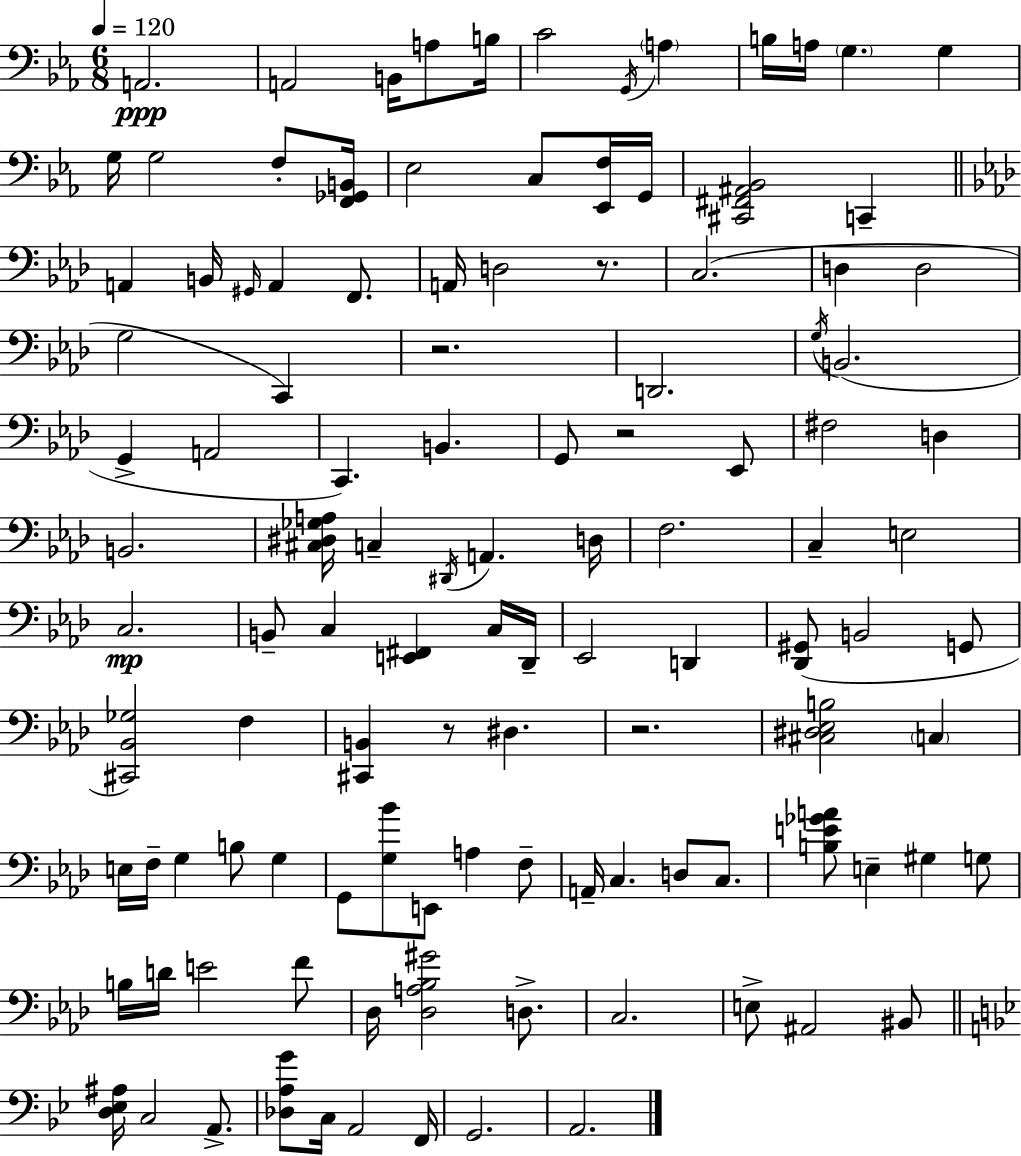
A2/h. A2/h B2/s A3/e B3/s C4/h {G2/s} A3/q B3/s A3/s G3/q. G3/q G3/s G3/h F3/e [F2,Gb2,B2]/s Eb3/h C3/e [Eb2,F3]/s G2/s [C#2,F#2,A#2,Bb2]/h C2/q A2/q B2/s {G#2/s} A2/q F2/e. A2/s D3/h R/e. C3/h. D3/q D3/h G3/h C2/q R/h. D2/h. {G3/s} B2/h. G2/q A2/h C2/q. B2/q. G2/e R/h Eb2/e F#3/h D3/q B2/h. [C#3,D#3,Gb3,A3]/s C3/q {D#2/s} A2/q. D3/s F3/h. C3/q E3/h C3/h. B2/e C3/q [E2,F#2]/q C3/s Db2/s Eb2/h D2/q [Db2,G#2]/e B2/h G2/e [C#2,Bb2,Gb3]/h F3/q [C#2,B2]/q R/e D#3/q. R/h. [C#3,D#3,Eb3,B3]/h C3/q E3/s F3/s G3/q B3/e G3/q G2/e [G3,Bb4]/e E2/e A3/q F3/e A2/s C3/q. D3/e C3/e. [B3,E4,Gb4,A4]/e E3/q G#3/q G3/e B3/s D4/s E4/h F4/e Db3/s [Db3,A3,Bb3,G#4]/h D3/e. C3/h. E3/e A#2/h B#2/e [D3,Eb3,A#3]/s C3/h A2/e. [Db3,A3,G4]/e C3/s A2/h F2/s G2/h. A2/h.